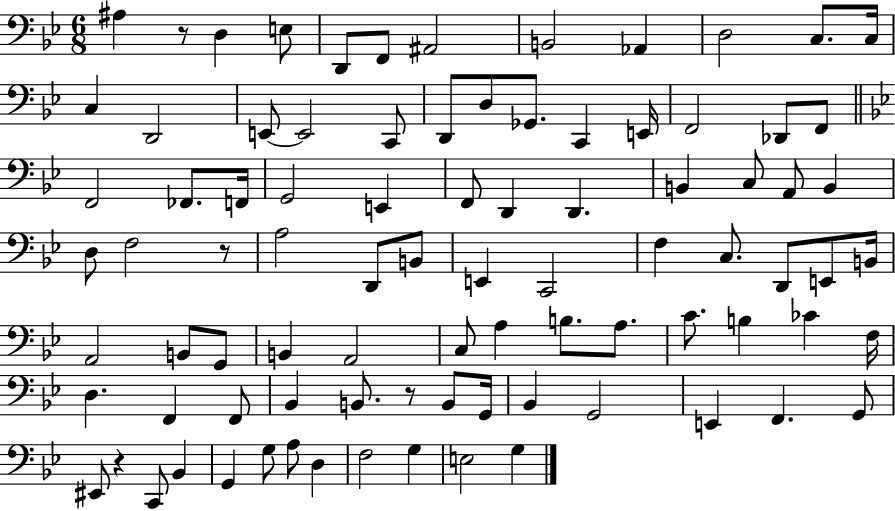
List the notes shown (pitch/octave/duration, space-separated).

A#3/q R/e D3/q E3/e D2/e F2/e A#2/h B2/h Ab2/q D3/h C3/e. C3/s C3/q D2/h E2/e E2/h C2/e D2/e D3/e Gb2/e. C2/q E2/s F2/h Db2/e F2/e F2/h Fb2/e. F2/s G2/h E2/q F2/e D2/q D2/q. B2/q C3/e A2/e B2/q D3/e F3/h R/e A3/h D2/e B2/e E2/q C2/h F3/q C3/e. D2/e E2/e B2/s A2/h B2/e G2/e B2/q A2/h C3/e A3/q B3/e. A3/e. C4/e. B3/q Cb4/q F3/s D3/q. F2/q F2/e Bb2/q B2/e. R/e B2/e G2/s Bb2/q G2/h E2/q F2/q. G2/e E#2/e R/q C2/e Bb2/q G2/q G3/e A3/e D3/q F3/h G3/q E3/h G3/q